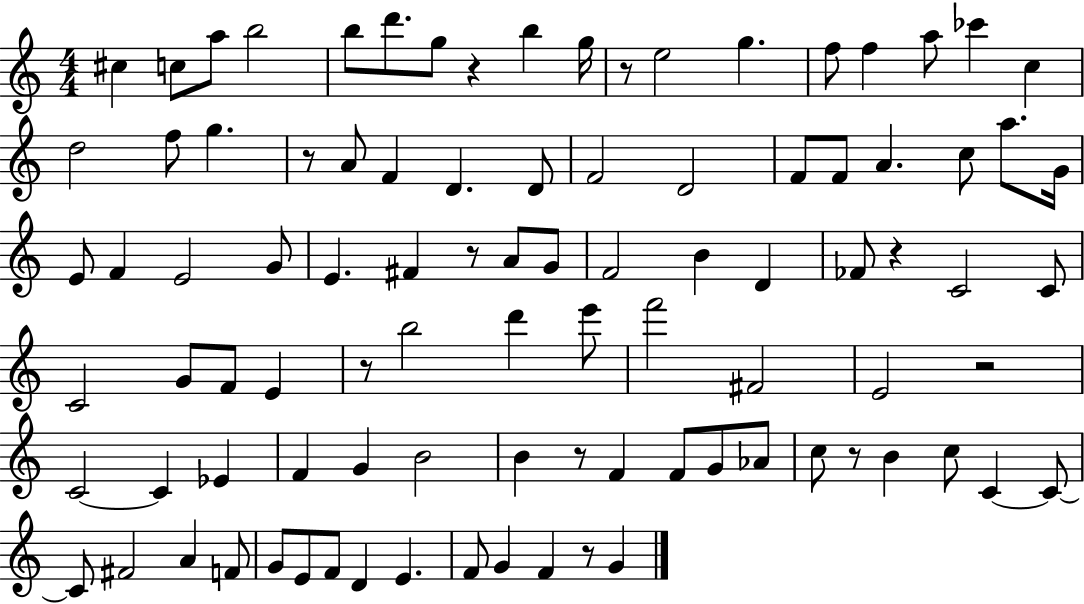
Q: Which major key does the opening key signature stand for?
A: C major